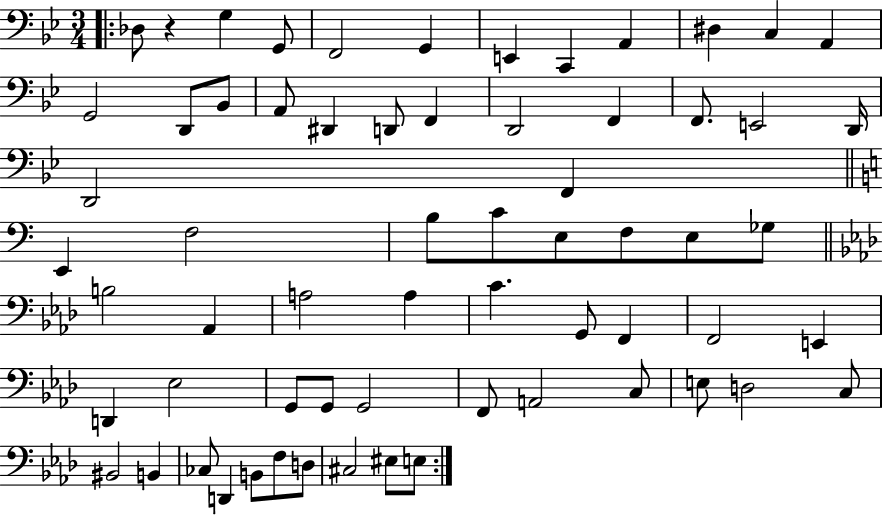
Db3/e R/q G3/q G2/e F2/h G2/q E2/q C2/q A2/q D#3/q C3/q A2/q G2/h D2/e Bb2/e A2/e D#2/q D2/e F2/q D2/h F2/q F2/e. E2/h D2/s D2/h F2/q E2/q F3/h B3/e C4/e E3/e F3/e E3/e Gb3/e B3/h Ab2/q A3/h A3/q C4/q. G2/e F2/q F2/h E2/q D2/q Eb3/h G2/e G2/e G2/h F2/e A2/h C3/e E3/e D3/h C3/e B#2/h B2/q Cb3/e D2/q B2/e F3/e D3/e C#3/h E#3/e E3/e